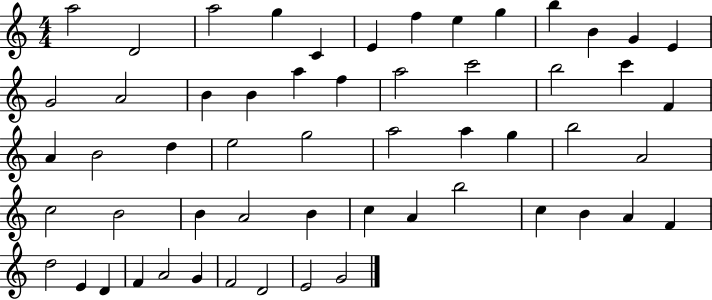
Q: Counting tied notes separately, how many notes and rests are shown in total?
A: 56